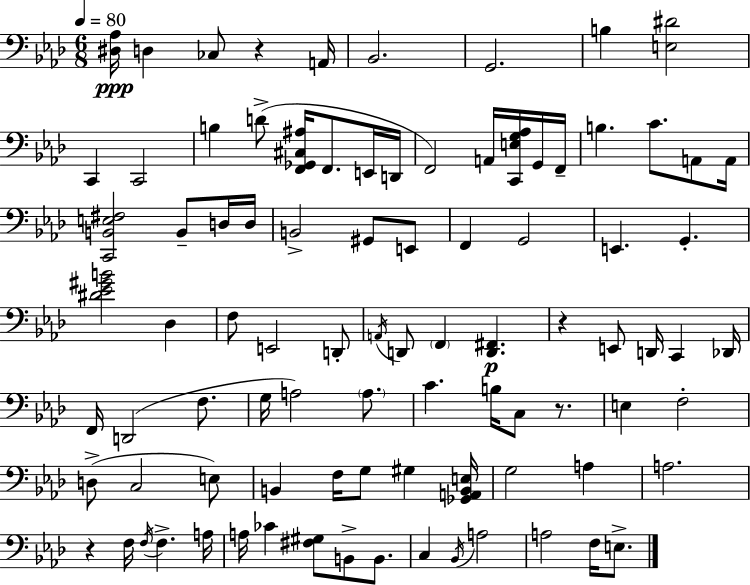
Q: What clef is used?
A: bass